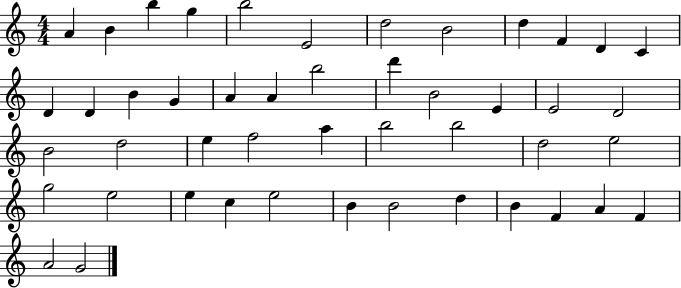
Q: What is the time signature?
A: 4/4